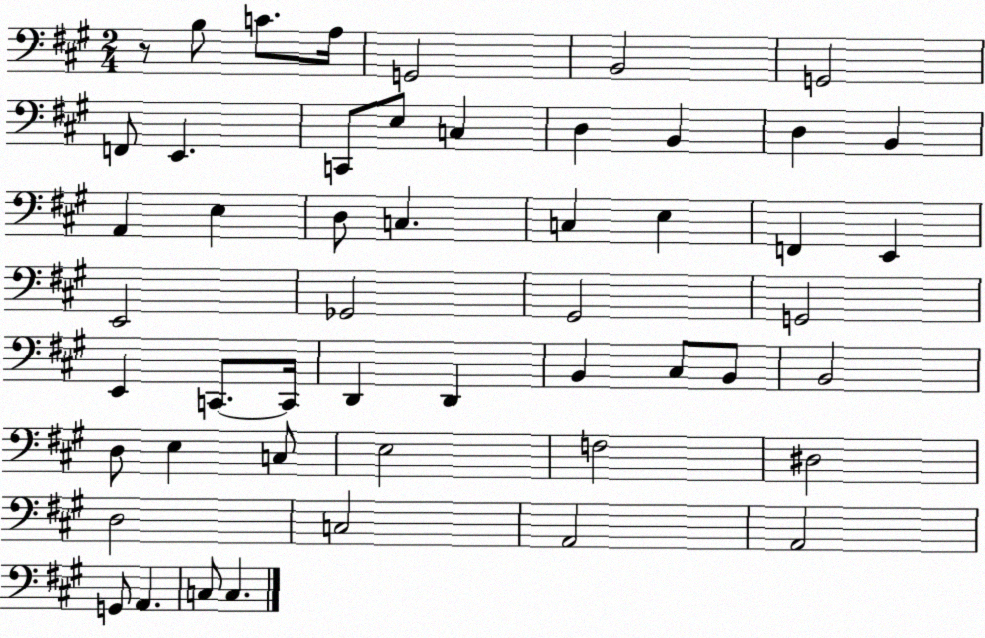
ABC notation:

X:1
T:
M:2/4
L:1/8
K:A clef=bass
z B, =C3/2 A,/2 | =G,,4 | B,,4 | =G,,4 |
=F,, E,,3 | =C,, E, =C,2 | D,2 B,,2 | D,2 B,,2 |
A,,2 E,2 | D, =C,3 | =C,2 E,2 | =F,,2 E,,2 |
E,,4 | _G,,4 | G,,4 | =G,,4 |
E,,2 =C,,3/2- =C,,/2 | D,,2 D,,2 | B,,2 C, B,, | B,,4 |
D, E,2 =C, | E,4 | =F,4 | ^D,4 |
D,4 | =C,4 | A,,4 | A,,4 |
=G,, A,,3 | =C, =C,3 |]